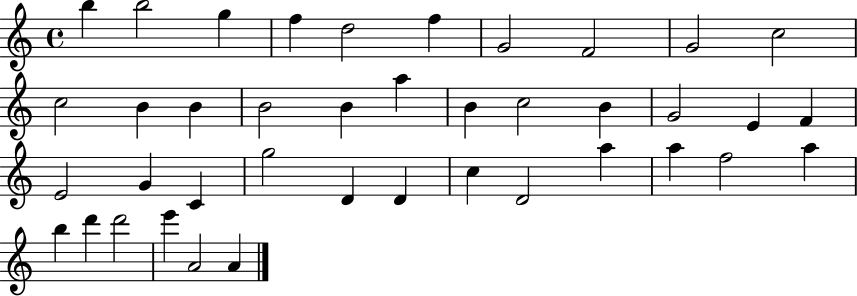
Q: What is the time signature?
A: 4/4